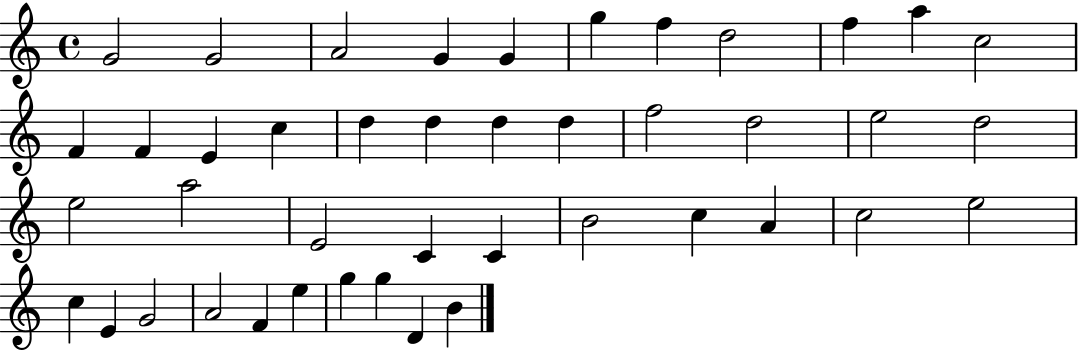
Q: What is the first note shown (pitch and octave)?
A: G4